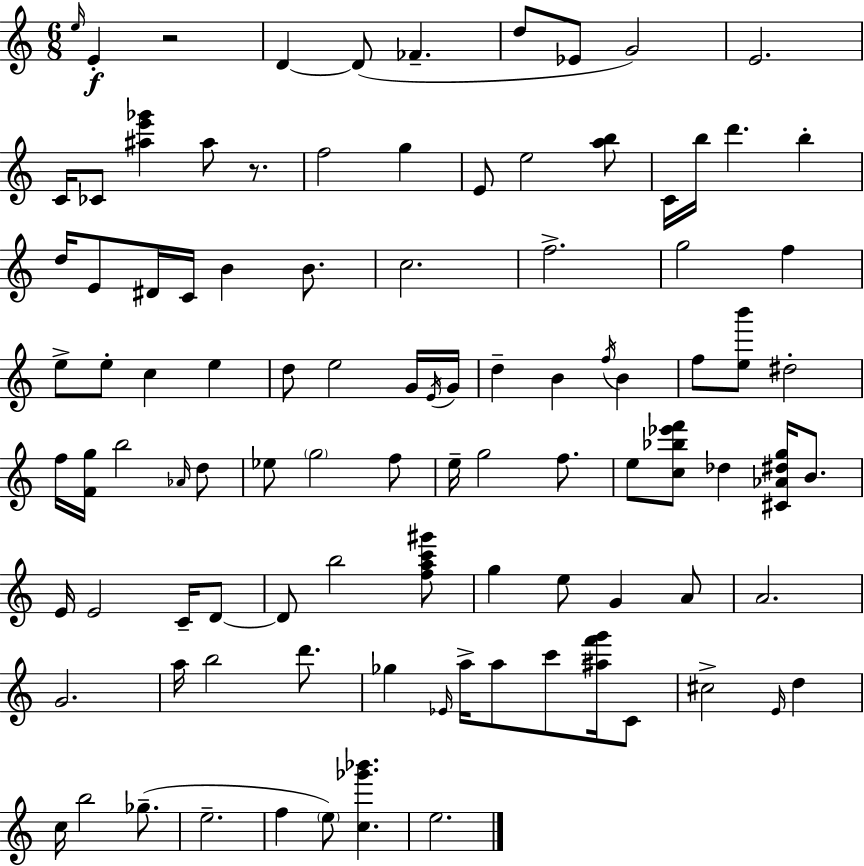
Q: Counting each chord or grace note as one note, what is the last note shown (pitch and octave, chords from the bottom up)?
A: E5